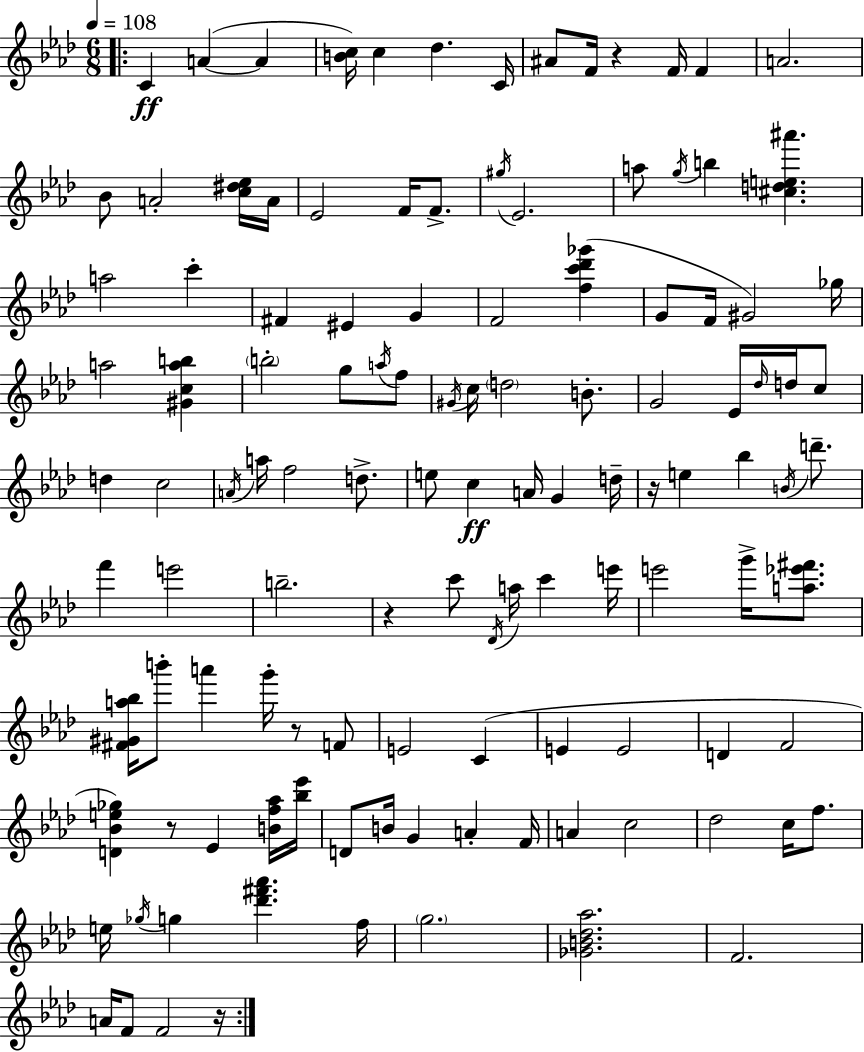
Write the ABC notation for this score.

X:1
T:
M:6/8
L:1/8
Q:1/4=108
K:Fm
|: !ff!C2 (=A2- =A2 | [=Bc]/2) c2 d3 C/2 | ^A F/2 z2 F/2 F2 | =A6 |
B .=A4 [c^de]/2 =A/2 | E4 F/2 !accent!F3/2 | {/^g/2} E6 | =a {/g/2} =b2 [^c=d=e^a']3 |
=a4 .c'2 | ^F2 ^E2 G2 | F4 ([fc'd'_g']2 | G F/2 ^G4) _g/2 |
=a4 [^Gc=a=b]2 | .=b4 g {/=a/2} f | {/^G/2} c/2 =d4 .=B3/2 | G4 E/2 {d/2} =d/2 c |
=d2 c4 | {/=A/2} =a/2 f4 !accent!=d3/2 | =e !ff!c2 =A/2 G2 !tenuto!=d/2 | z/2 =e2 b2 {/=B/2} !tenuto!=d'3/2 |
f'2 =e'4 | !tenuto!=b6 | z2 c' {/D/2} =a/2 c'2 =e'/2 | =e'4 !accent!g'/2 [=a_e'^f']3/2 |
[^F^G=ab]/2 .=b' =a'2 .=g'/2 z =F | =E4 (C2 | =E2 =E4 | =D2 F4 |
[=DB=e_g]2) z _E2 [=Bfa]/2 [_b_e']/2 | =D =B/2 G2 .=A2 F/2 | =A2 c4 | d4 c/2 f3/2 |
=e/2 {/_g/2} =g2 [d'^f'a']3 =f/2 | g6 | [_G=Bda]6 | F6 |
=A/2 F F4 z/2 :|